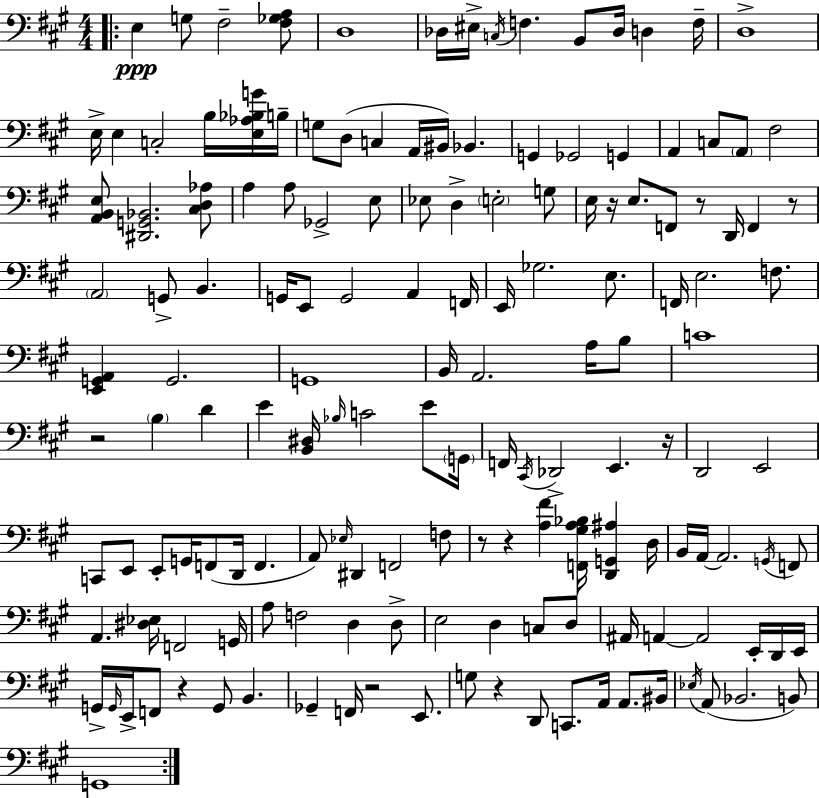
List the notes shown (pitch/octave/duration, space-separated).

E3/q G3/e F#3/h [F#3,Gb3,A3]/e D3/w Db3/s E#3/s {C3/s} F3/q. B2/e Db3/s D3/q F3/s D3/w E3/s E3/q C3/h B3/s [E3,Ab3,Bb3,G4]/s B3/s G3/e D3/e C3/q A2/s B#2/s Bb2/q. G2/q Gb2/h G2/q A2/q C3/e A2/e F#3/h [A2,B2,E3]/e [D#2,G2,Bb2]/h. [C#3,D3,Ab3]/e A3/q A3/e Gb2/h E3/e Eb3/e D3/q E3/h G3/e E3/s R/s E3/e. F2/e R/e D2/s F2/q R/e A2/h G2/e B2/q. G2/s E2/e G2/h A2/q F2/s E2/s Gb3/h. E3/e. F2/s E3/h. F3/e. [E2,G2,A2]/q G2/h. G2/w B2/s A2/h. A3/s B3/e C4/w R/h B3/q D4/q E4/q [B2,D#3]/s {Bb3/s} C4/h E4/e G2/s F2/s {C#2/s} Db2/h E2/q. R/s D2/h E2/h C2/e E2/e E2/e G2/s F2/e D2/s F2/q. A2/e {Eb3/s} D#2/q F2/h F3/e R/e R/q [A3,F#4]/q [F2,G#3,A3,Bb3]/s [D2,G2,A#3]/q D3/s B2/s A2/s A2/h. {G2/s} F2/e A2/q. [D#3,Eb3]/s F2/h G2/s A3/e F3/h D3/q D3/e E3/h D3/q C3/e D3/e A#2/s A2/q A2/h E2/s D2/s E2/s G2/s {G2/s} E2/s F2/e R/q G2/e B2/q. Gb2/q F2/s R/h E2/e. G3/e R/q D2/e C2/e. A2/s A2/e. B#2/s {Eb3/s} A2/e Bb2/h. B2/e G2/w